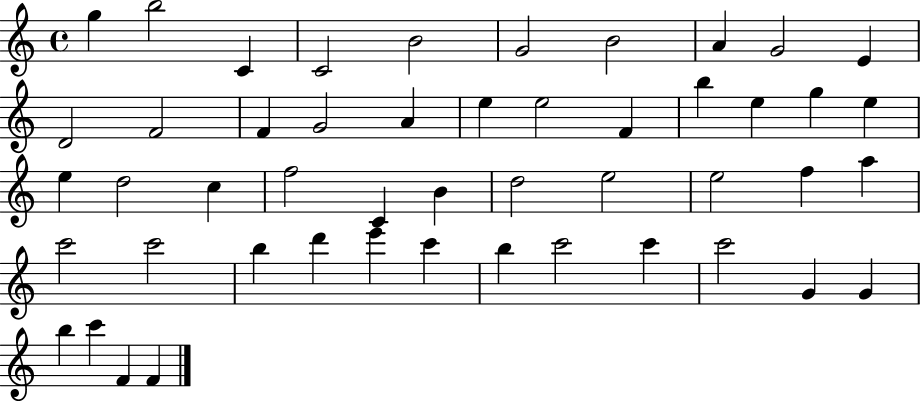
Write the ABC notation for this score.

X:1
T:
M:C
L:1/8
K:C
g2 b4 C2 | C4 B4 | G4 B4 | A2 G4 E2 |
D4 F4 | F2 G4 A2 | e2 e4 F2 | b2 e2 g2 e2 |
e2 d4 c2 | f4 C2 B2 | d4 e4 | e4 f2 a2 |
c'4 c'4 | b2 d'2 e'2 c'2 | b2 c'4 c'2 | c'4 G2 G2 |
b2 c'2 F2 F2 |]